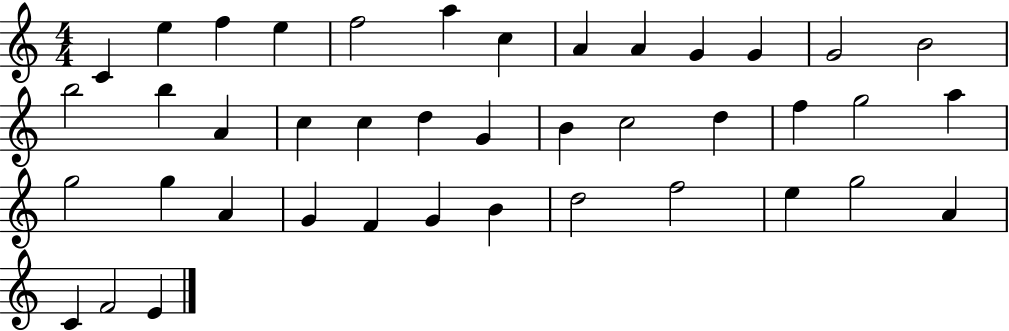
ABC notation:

X:1
T:
M:4/4
L:1/8
K:C
C2 e2 f2 e2 | f4 a2 c2 | A2 A2 G2 G2 | G4 B4 |
b4 b2 A2 | c2 c2 d2 G2 | B2 c4 d2 | f2 g4 a2 |
g4 g2 A2 | G2 F2 G2 B2 | d4 f4 | e2 g4 A2 |
C2 F4 E2 |]